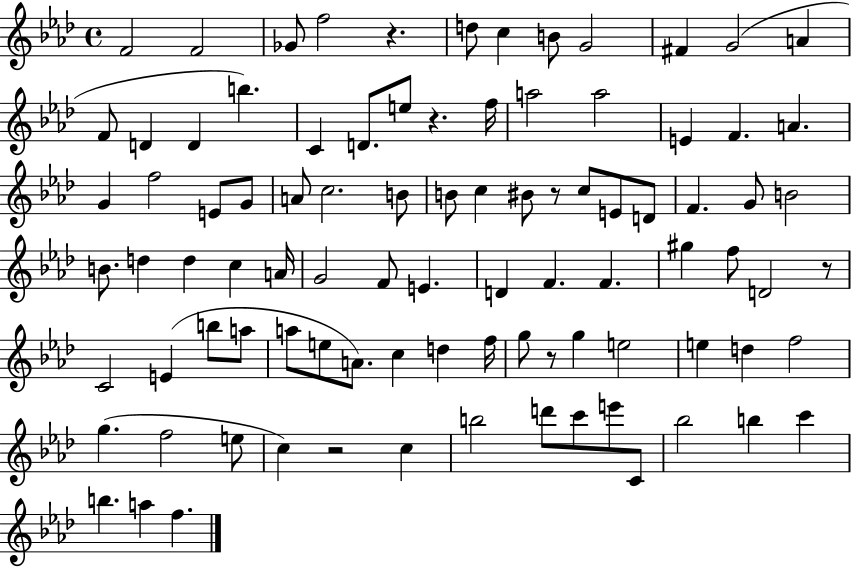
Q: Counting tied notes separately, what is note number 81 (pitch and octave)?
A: Bb5